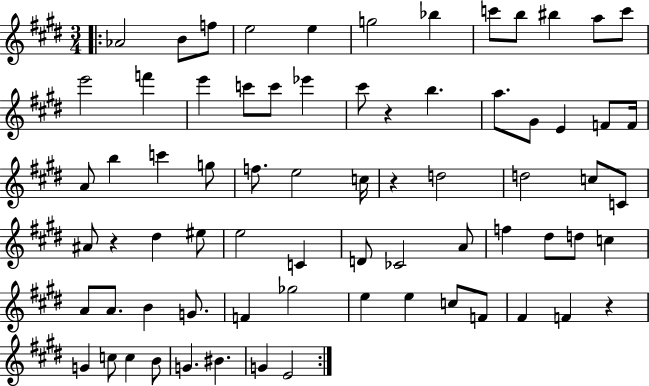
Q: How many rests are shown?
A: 4